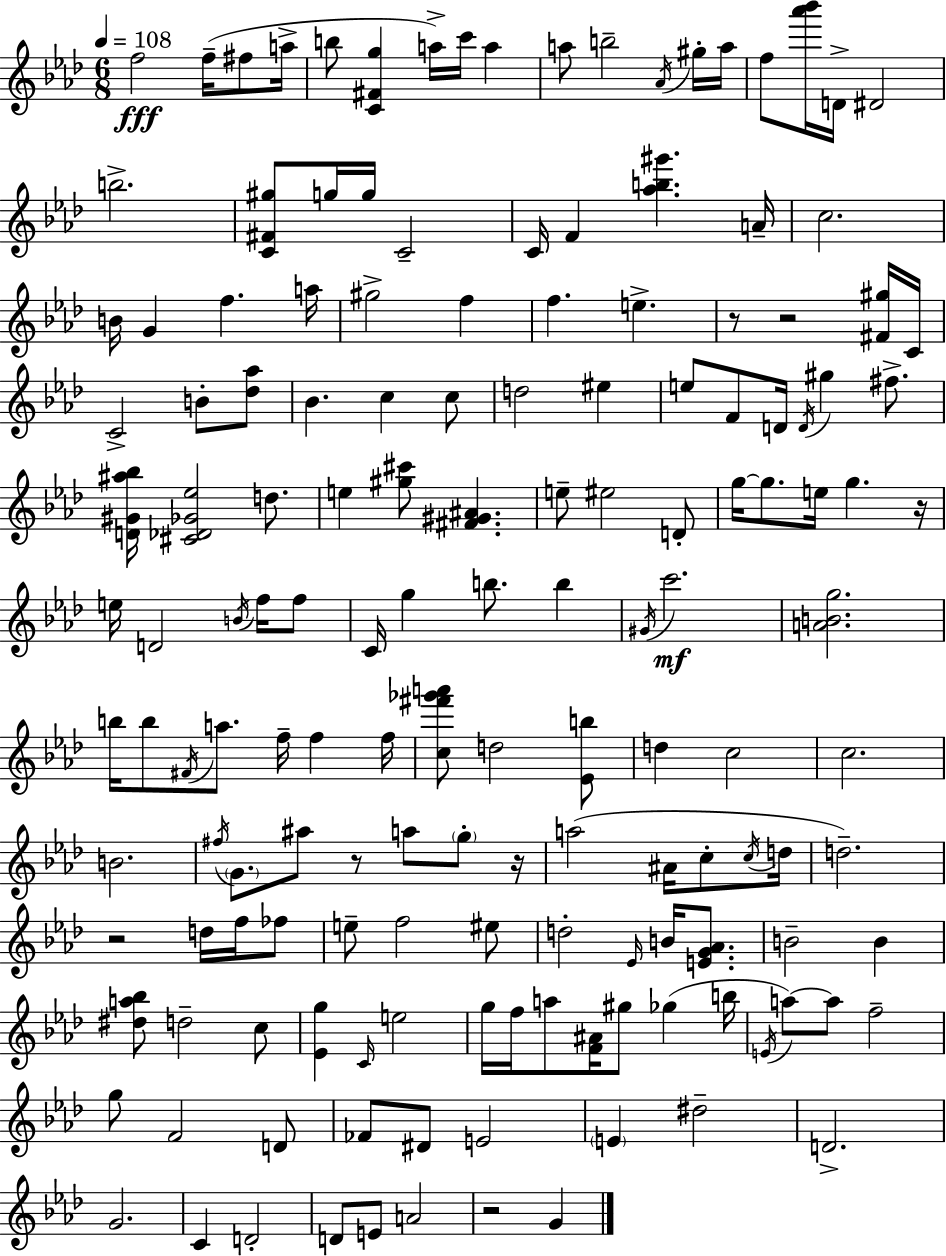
F5/h F5/s F#5/e A5/s B5/e [C4,F#4,G5]/q A5/s C6/s A5/q A5/e B5/h {Ab4/s} G#5/s A5/s F5/e [Ab6,Bb6]/s D4/s D#4/h B5/h. [C4,F#4,G#5]/e G5/s G5/s C4/h C4/s F4/q [Ab5,B5,G#6]/q. A4/s C5/h. B4/s G4/q F5/q. A5/s G#5/h F5/q F5/q. E5/q. R/e R/h [F#4,G#5]/s C4/s C4/h B4/e [Db5,Ab5]/e Bb4/q. C5/q C5/e D5/h E#5/q E5/e F4/e D4/s {D4/s} G#5/q F#5/e. [D4,G#4,A#5,Bb5]/s [C#4,Db4,Gb4,Eb5]/h D5/e. E5/q [G#5,C#6]/e [F#4,G#4,A#4]/q. E5/e E#5/h D4/e G5/s G5/e. E5/s G5/q. R/s E5/s D4/h {B4/s} F5/s F5/e C4/s G5/q B5/e. B5/q {G#4/s} C6/h. [A4,B4,G5]/h. B5/s B5/e {F#4/s} A5/e. F5/s F5/q F5/s [C5,F#6,Gb6,A6]/e D5/h [Eb4,B5]/e D5/q C5/h C5/h. B4/h. {F#5/s} G4/e. A#5/e R/e A5/e G5/e R/s A5/h A#4/s C5/e {C5/s} D5/s D5/h. R/h D5/s F5/s Fb5/e E5/e F5/h E#5/e D5/h {Eb4/s} B4/s [E4,G4,Ab4]/e. B4/h B4/q [D#5,A5,Bb5]/e D5/h C5/e [Eb4,G5]/q {C4/s} E5/h G5/s F5/s A5/e [F4,A#4]/s G#5/e Gb5/q B5/s {E4/s} A5/e A5/e F5/h G5/e F4/h D4/e Fb4/e D#4/e E4/h E4/q D#5/h D4/h. G4/h. C4/q D4/h D4/e E4/e A4/h R/h G4/q